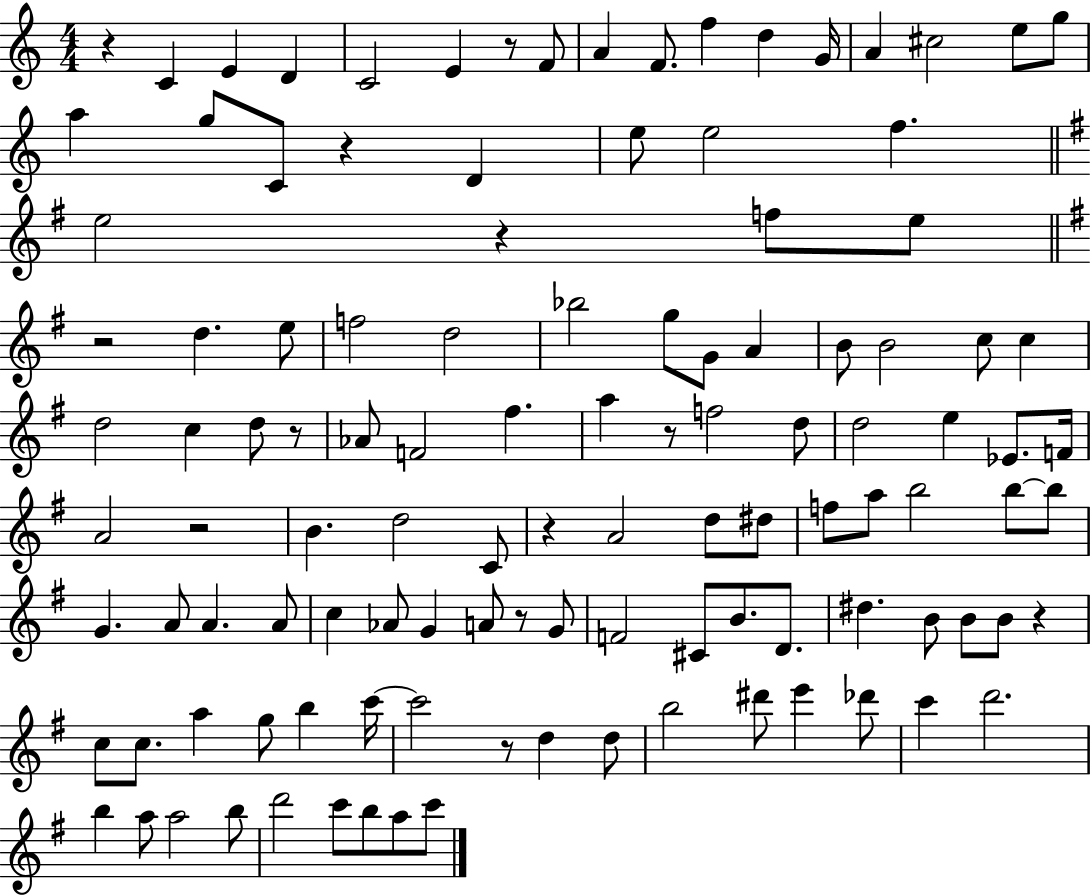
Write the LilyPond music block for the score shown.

{
  \clef treble
  \numericTimeSignature
  \time 4/4
  \key c \major
  r4 c'4 e'4 d'4 | c'2 e'4 r8 f'8 | a'4 f'8. f''4 d''4 g'16 | a'4 cis''2 e''8 g''8 | \break a''4 g''8 c'8 r4 d'4 | e''8 e''2 f''4. | \bar "||" \break \key g \major e''2 r4 f''8 e''8 | \bar "||" \break \key e \minor r2 d''4. e''8 | f''2 d''2 | bes''2 g''8 g'8 a'4 | b'8 b'2 c''8 c''4 | \break d''2 c''4 d''8 r8 | aes'8 f'2 fis''4. | a''4 r8 f''2 d''8 | d''2 e''4 ees'8. f'16 | \break a'2 r2 | b'4. d''2 c'8 | r4 a'2 d''8 dis''8 | f''8 a''8 b''2 b''8~ b''8 | \break g'4. a'8 a'4. a'8 | c''4 aes'8 g'4 a'8 r8 g'8 | f'2 cis'8 b'8. d'8. | dis''4. b'8 b'8 b'8 r4 | \break c''8 c''8. a''4 g''8 b''4 c'''16~ | c'''2 r8 d''4 d''8 | b''2 dis'''8 e'''4 des'''8 | c'''4 d'''2. | \break b''4 a''8 a''2 b''8 | d'''2 c'''8 b''8 a''8 c'''8 | \bar "|."
}